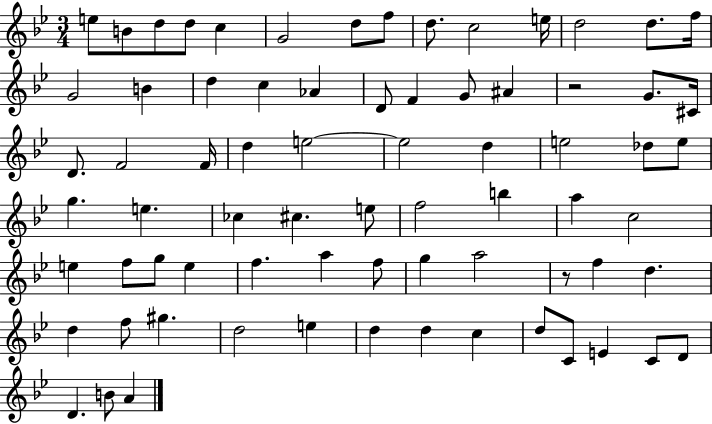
E5/e B4/e D5/e D5/e C5/q G4/h D5/e F5/e D5/e. C5/h E5/s D5/h D5/e. F5/s G4/h B4/q D5/q C5/q Ab4/q D4/e F4/q G4/e A#4/q R/h G4/e. C#4/s D4/e. F4/h F4/s D5/q E5/h E5/h D5/q E5/h Db5/e E5/e G5/q. E5/q. Cb5/q C#5/q. E5/e F5/h B5/q A5/q C5/h E5/q F5/e G5/e E5/q F5/q. A5/q F5/e G5/q A5/h R/e F5/q D5/q. D5/q F5/e G#5/q. D5/h E5/q D5/q D5/q C5/q D5/e C4/e E4/q C4/e D4/e D4/q. B4/e A4/q